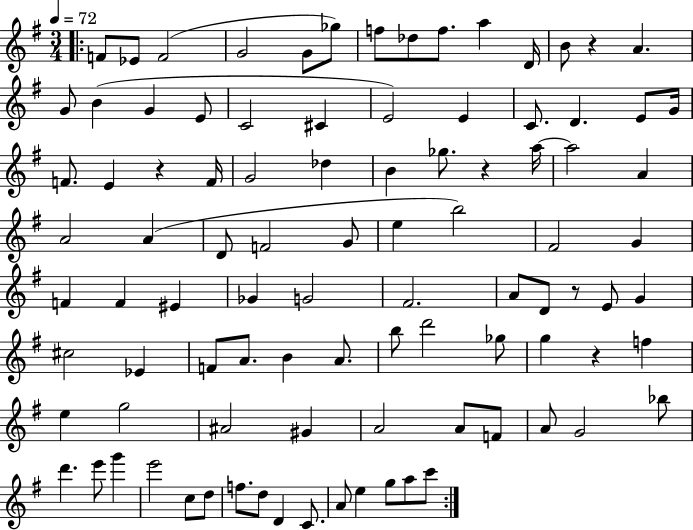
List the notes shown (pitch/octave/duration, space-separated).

F4/e Eb4/e F4/h G4/h G4/e Gb5/e F5/e Db5/e F5/e. A5/q D4/s B4/e R/q A4/q. G4/e B4/q G4/q E4/e C4/h C#4/q E4/h E4/q C4/e. D4/q. E4/e G4/s F4/e. E4/q R/q F4/s G4/h Db5/q B4/q Gb5/e. R/q A5/s A5/h A4/q A4/h A4/q D4/e F4/h G4/e E5/q B5/h F#4/h G4/q F4/q F4/q E#4/q Gb4/q G4/h F#4/h. A4/e D4/e R/e E4/e G4/q C#5/h Eb4/q F4/e A4/e. B4/q A4/e. B5/e D6/h Gb5/e G5/q R/q F5/q E5/q G5/h A#4/h G#4/q A4/h A4/e F4/e A4/e G4/h Bb5/e D6/q. E6/e G6/q E6/h C5/e D5/e F5/e. D5/e D4/q C4/e. A4/e E5/q G5/e A5/e C6/e